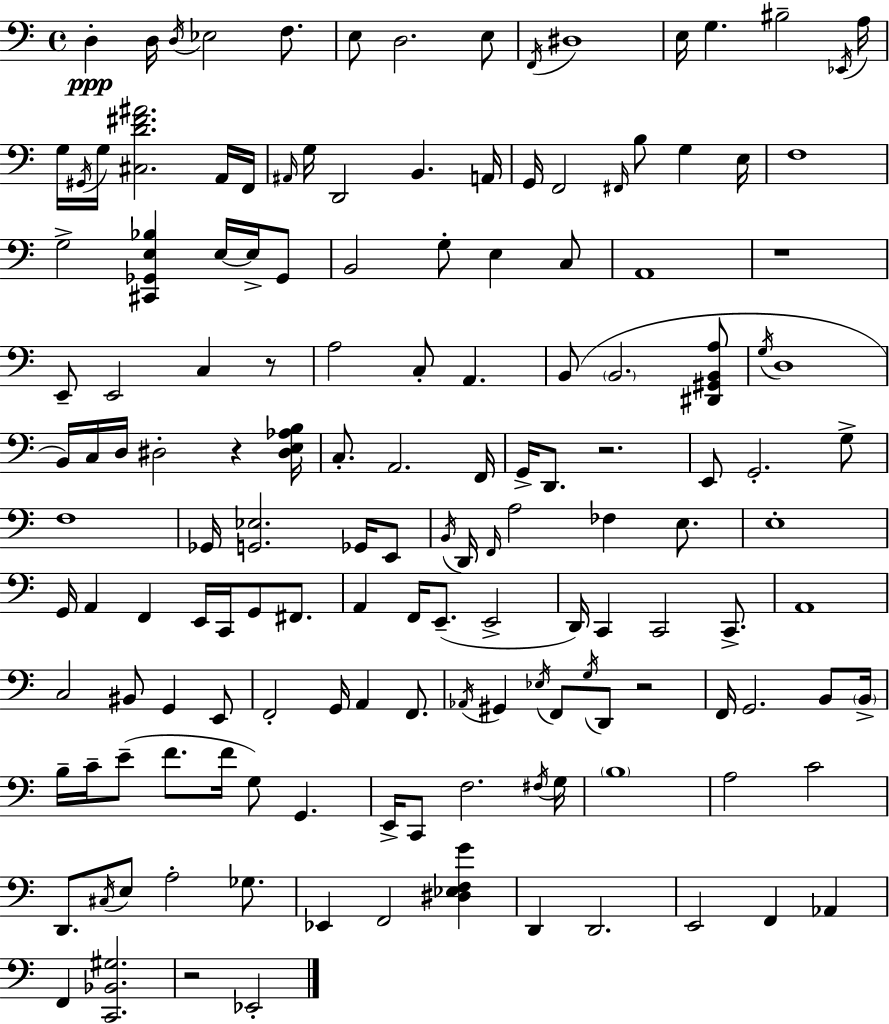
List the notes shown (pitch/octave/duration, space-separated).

D3/q D3/s {D3/s} Eb3/h F3/e. E3/e D3/h. E3/e {F2/s} D#3/w E3/s G3/q. B#3/h {Eb2/s} A3/s G3/s {G#2/s} G3/s [C#3,D4,F#4,A#4]/h. A2/s F2/s {A#2/s} G3/s D2/h B2/q. A2/s G2/s F2/h {F#2/s} B3/e G3/q E3/s F3/w G3/h [C#2,Gb2,E3,Bb3]/q E3/s E3/s Gb2/e B2/h G3/e E3/q C3/e A2/w R/w E2/e E2/h C3/q R/e A3/h C3/e A2/q. B2/e B2/h. [D#2,G#2,B2,A3]/e {G3/s} D3/w B2/s C3/s D3/s D#3/h R/q [D#3,E3,Ab3,B3]/s C3/e. A2/h. F2/s G2/s D2/e. R/h. E2/e G2/h. G3/e F3/w Gb2/s [G2,Eb3]/h. Gb2/s E2/e {B2/s} D2/s {F2/s} A3/h Fb3/q E3/e. E3/w G2/s A2/q F2/q E2/s C2/s G2/e F#2/e. A2/q F2/s E2/e. E2/h D2/s C2/q C2/h C2/e. A2/w C3/h B#2/e G2/q E2/e F2/h G2/s A2/q F2/e. {Ab2/s} G#2/q {Eb3/s} F2/e {G3/s} D2/e R/h F2/s G2/h. B2/e B2/s B3/s C4/s E4/e F4/e. F4/s G3/e G2/q. E2/s C2/e F3/h. {F#3/s} G3/s B3/w A3/h C4/h D2/e. {C#3/s} E3/e A3/h Gb3/e. Eb2/q F2/h [D#3,Eb3,F3,G4]/q D2/q D2/h. E2/h F2/q Ab2/q F2/q [C2,Bb2,G#3]/h. R/h Eb2/h